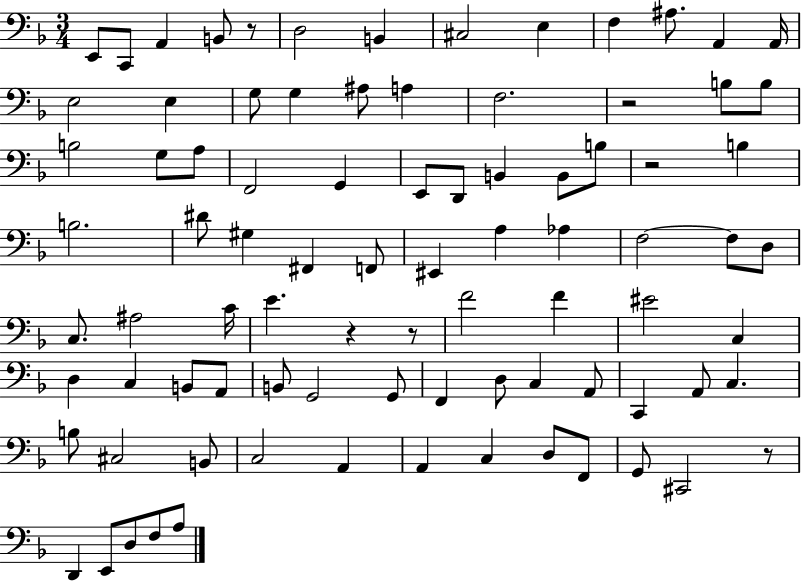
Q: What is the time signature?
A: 3/4